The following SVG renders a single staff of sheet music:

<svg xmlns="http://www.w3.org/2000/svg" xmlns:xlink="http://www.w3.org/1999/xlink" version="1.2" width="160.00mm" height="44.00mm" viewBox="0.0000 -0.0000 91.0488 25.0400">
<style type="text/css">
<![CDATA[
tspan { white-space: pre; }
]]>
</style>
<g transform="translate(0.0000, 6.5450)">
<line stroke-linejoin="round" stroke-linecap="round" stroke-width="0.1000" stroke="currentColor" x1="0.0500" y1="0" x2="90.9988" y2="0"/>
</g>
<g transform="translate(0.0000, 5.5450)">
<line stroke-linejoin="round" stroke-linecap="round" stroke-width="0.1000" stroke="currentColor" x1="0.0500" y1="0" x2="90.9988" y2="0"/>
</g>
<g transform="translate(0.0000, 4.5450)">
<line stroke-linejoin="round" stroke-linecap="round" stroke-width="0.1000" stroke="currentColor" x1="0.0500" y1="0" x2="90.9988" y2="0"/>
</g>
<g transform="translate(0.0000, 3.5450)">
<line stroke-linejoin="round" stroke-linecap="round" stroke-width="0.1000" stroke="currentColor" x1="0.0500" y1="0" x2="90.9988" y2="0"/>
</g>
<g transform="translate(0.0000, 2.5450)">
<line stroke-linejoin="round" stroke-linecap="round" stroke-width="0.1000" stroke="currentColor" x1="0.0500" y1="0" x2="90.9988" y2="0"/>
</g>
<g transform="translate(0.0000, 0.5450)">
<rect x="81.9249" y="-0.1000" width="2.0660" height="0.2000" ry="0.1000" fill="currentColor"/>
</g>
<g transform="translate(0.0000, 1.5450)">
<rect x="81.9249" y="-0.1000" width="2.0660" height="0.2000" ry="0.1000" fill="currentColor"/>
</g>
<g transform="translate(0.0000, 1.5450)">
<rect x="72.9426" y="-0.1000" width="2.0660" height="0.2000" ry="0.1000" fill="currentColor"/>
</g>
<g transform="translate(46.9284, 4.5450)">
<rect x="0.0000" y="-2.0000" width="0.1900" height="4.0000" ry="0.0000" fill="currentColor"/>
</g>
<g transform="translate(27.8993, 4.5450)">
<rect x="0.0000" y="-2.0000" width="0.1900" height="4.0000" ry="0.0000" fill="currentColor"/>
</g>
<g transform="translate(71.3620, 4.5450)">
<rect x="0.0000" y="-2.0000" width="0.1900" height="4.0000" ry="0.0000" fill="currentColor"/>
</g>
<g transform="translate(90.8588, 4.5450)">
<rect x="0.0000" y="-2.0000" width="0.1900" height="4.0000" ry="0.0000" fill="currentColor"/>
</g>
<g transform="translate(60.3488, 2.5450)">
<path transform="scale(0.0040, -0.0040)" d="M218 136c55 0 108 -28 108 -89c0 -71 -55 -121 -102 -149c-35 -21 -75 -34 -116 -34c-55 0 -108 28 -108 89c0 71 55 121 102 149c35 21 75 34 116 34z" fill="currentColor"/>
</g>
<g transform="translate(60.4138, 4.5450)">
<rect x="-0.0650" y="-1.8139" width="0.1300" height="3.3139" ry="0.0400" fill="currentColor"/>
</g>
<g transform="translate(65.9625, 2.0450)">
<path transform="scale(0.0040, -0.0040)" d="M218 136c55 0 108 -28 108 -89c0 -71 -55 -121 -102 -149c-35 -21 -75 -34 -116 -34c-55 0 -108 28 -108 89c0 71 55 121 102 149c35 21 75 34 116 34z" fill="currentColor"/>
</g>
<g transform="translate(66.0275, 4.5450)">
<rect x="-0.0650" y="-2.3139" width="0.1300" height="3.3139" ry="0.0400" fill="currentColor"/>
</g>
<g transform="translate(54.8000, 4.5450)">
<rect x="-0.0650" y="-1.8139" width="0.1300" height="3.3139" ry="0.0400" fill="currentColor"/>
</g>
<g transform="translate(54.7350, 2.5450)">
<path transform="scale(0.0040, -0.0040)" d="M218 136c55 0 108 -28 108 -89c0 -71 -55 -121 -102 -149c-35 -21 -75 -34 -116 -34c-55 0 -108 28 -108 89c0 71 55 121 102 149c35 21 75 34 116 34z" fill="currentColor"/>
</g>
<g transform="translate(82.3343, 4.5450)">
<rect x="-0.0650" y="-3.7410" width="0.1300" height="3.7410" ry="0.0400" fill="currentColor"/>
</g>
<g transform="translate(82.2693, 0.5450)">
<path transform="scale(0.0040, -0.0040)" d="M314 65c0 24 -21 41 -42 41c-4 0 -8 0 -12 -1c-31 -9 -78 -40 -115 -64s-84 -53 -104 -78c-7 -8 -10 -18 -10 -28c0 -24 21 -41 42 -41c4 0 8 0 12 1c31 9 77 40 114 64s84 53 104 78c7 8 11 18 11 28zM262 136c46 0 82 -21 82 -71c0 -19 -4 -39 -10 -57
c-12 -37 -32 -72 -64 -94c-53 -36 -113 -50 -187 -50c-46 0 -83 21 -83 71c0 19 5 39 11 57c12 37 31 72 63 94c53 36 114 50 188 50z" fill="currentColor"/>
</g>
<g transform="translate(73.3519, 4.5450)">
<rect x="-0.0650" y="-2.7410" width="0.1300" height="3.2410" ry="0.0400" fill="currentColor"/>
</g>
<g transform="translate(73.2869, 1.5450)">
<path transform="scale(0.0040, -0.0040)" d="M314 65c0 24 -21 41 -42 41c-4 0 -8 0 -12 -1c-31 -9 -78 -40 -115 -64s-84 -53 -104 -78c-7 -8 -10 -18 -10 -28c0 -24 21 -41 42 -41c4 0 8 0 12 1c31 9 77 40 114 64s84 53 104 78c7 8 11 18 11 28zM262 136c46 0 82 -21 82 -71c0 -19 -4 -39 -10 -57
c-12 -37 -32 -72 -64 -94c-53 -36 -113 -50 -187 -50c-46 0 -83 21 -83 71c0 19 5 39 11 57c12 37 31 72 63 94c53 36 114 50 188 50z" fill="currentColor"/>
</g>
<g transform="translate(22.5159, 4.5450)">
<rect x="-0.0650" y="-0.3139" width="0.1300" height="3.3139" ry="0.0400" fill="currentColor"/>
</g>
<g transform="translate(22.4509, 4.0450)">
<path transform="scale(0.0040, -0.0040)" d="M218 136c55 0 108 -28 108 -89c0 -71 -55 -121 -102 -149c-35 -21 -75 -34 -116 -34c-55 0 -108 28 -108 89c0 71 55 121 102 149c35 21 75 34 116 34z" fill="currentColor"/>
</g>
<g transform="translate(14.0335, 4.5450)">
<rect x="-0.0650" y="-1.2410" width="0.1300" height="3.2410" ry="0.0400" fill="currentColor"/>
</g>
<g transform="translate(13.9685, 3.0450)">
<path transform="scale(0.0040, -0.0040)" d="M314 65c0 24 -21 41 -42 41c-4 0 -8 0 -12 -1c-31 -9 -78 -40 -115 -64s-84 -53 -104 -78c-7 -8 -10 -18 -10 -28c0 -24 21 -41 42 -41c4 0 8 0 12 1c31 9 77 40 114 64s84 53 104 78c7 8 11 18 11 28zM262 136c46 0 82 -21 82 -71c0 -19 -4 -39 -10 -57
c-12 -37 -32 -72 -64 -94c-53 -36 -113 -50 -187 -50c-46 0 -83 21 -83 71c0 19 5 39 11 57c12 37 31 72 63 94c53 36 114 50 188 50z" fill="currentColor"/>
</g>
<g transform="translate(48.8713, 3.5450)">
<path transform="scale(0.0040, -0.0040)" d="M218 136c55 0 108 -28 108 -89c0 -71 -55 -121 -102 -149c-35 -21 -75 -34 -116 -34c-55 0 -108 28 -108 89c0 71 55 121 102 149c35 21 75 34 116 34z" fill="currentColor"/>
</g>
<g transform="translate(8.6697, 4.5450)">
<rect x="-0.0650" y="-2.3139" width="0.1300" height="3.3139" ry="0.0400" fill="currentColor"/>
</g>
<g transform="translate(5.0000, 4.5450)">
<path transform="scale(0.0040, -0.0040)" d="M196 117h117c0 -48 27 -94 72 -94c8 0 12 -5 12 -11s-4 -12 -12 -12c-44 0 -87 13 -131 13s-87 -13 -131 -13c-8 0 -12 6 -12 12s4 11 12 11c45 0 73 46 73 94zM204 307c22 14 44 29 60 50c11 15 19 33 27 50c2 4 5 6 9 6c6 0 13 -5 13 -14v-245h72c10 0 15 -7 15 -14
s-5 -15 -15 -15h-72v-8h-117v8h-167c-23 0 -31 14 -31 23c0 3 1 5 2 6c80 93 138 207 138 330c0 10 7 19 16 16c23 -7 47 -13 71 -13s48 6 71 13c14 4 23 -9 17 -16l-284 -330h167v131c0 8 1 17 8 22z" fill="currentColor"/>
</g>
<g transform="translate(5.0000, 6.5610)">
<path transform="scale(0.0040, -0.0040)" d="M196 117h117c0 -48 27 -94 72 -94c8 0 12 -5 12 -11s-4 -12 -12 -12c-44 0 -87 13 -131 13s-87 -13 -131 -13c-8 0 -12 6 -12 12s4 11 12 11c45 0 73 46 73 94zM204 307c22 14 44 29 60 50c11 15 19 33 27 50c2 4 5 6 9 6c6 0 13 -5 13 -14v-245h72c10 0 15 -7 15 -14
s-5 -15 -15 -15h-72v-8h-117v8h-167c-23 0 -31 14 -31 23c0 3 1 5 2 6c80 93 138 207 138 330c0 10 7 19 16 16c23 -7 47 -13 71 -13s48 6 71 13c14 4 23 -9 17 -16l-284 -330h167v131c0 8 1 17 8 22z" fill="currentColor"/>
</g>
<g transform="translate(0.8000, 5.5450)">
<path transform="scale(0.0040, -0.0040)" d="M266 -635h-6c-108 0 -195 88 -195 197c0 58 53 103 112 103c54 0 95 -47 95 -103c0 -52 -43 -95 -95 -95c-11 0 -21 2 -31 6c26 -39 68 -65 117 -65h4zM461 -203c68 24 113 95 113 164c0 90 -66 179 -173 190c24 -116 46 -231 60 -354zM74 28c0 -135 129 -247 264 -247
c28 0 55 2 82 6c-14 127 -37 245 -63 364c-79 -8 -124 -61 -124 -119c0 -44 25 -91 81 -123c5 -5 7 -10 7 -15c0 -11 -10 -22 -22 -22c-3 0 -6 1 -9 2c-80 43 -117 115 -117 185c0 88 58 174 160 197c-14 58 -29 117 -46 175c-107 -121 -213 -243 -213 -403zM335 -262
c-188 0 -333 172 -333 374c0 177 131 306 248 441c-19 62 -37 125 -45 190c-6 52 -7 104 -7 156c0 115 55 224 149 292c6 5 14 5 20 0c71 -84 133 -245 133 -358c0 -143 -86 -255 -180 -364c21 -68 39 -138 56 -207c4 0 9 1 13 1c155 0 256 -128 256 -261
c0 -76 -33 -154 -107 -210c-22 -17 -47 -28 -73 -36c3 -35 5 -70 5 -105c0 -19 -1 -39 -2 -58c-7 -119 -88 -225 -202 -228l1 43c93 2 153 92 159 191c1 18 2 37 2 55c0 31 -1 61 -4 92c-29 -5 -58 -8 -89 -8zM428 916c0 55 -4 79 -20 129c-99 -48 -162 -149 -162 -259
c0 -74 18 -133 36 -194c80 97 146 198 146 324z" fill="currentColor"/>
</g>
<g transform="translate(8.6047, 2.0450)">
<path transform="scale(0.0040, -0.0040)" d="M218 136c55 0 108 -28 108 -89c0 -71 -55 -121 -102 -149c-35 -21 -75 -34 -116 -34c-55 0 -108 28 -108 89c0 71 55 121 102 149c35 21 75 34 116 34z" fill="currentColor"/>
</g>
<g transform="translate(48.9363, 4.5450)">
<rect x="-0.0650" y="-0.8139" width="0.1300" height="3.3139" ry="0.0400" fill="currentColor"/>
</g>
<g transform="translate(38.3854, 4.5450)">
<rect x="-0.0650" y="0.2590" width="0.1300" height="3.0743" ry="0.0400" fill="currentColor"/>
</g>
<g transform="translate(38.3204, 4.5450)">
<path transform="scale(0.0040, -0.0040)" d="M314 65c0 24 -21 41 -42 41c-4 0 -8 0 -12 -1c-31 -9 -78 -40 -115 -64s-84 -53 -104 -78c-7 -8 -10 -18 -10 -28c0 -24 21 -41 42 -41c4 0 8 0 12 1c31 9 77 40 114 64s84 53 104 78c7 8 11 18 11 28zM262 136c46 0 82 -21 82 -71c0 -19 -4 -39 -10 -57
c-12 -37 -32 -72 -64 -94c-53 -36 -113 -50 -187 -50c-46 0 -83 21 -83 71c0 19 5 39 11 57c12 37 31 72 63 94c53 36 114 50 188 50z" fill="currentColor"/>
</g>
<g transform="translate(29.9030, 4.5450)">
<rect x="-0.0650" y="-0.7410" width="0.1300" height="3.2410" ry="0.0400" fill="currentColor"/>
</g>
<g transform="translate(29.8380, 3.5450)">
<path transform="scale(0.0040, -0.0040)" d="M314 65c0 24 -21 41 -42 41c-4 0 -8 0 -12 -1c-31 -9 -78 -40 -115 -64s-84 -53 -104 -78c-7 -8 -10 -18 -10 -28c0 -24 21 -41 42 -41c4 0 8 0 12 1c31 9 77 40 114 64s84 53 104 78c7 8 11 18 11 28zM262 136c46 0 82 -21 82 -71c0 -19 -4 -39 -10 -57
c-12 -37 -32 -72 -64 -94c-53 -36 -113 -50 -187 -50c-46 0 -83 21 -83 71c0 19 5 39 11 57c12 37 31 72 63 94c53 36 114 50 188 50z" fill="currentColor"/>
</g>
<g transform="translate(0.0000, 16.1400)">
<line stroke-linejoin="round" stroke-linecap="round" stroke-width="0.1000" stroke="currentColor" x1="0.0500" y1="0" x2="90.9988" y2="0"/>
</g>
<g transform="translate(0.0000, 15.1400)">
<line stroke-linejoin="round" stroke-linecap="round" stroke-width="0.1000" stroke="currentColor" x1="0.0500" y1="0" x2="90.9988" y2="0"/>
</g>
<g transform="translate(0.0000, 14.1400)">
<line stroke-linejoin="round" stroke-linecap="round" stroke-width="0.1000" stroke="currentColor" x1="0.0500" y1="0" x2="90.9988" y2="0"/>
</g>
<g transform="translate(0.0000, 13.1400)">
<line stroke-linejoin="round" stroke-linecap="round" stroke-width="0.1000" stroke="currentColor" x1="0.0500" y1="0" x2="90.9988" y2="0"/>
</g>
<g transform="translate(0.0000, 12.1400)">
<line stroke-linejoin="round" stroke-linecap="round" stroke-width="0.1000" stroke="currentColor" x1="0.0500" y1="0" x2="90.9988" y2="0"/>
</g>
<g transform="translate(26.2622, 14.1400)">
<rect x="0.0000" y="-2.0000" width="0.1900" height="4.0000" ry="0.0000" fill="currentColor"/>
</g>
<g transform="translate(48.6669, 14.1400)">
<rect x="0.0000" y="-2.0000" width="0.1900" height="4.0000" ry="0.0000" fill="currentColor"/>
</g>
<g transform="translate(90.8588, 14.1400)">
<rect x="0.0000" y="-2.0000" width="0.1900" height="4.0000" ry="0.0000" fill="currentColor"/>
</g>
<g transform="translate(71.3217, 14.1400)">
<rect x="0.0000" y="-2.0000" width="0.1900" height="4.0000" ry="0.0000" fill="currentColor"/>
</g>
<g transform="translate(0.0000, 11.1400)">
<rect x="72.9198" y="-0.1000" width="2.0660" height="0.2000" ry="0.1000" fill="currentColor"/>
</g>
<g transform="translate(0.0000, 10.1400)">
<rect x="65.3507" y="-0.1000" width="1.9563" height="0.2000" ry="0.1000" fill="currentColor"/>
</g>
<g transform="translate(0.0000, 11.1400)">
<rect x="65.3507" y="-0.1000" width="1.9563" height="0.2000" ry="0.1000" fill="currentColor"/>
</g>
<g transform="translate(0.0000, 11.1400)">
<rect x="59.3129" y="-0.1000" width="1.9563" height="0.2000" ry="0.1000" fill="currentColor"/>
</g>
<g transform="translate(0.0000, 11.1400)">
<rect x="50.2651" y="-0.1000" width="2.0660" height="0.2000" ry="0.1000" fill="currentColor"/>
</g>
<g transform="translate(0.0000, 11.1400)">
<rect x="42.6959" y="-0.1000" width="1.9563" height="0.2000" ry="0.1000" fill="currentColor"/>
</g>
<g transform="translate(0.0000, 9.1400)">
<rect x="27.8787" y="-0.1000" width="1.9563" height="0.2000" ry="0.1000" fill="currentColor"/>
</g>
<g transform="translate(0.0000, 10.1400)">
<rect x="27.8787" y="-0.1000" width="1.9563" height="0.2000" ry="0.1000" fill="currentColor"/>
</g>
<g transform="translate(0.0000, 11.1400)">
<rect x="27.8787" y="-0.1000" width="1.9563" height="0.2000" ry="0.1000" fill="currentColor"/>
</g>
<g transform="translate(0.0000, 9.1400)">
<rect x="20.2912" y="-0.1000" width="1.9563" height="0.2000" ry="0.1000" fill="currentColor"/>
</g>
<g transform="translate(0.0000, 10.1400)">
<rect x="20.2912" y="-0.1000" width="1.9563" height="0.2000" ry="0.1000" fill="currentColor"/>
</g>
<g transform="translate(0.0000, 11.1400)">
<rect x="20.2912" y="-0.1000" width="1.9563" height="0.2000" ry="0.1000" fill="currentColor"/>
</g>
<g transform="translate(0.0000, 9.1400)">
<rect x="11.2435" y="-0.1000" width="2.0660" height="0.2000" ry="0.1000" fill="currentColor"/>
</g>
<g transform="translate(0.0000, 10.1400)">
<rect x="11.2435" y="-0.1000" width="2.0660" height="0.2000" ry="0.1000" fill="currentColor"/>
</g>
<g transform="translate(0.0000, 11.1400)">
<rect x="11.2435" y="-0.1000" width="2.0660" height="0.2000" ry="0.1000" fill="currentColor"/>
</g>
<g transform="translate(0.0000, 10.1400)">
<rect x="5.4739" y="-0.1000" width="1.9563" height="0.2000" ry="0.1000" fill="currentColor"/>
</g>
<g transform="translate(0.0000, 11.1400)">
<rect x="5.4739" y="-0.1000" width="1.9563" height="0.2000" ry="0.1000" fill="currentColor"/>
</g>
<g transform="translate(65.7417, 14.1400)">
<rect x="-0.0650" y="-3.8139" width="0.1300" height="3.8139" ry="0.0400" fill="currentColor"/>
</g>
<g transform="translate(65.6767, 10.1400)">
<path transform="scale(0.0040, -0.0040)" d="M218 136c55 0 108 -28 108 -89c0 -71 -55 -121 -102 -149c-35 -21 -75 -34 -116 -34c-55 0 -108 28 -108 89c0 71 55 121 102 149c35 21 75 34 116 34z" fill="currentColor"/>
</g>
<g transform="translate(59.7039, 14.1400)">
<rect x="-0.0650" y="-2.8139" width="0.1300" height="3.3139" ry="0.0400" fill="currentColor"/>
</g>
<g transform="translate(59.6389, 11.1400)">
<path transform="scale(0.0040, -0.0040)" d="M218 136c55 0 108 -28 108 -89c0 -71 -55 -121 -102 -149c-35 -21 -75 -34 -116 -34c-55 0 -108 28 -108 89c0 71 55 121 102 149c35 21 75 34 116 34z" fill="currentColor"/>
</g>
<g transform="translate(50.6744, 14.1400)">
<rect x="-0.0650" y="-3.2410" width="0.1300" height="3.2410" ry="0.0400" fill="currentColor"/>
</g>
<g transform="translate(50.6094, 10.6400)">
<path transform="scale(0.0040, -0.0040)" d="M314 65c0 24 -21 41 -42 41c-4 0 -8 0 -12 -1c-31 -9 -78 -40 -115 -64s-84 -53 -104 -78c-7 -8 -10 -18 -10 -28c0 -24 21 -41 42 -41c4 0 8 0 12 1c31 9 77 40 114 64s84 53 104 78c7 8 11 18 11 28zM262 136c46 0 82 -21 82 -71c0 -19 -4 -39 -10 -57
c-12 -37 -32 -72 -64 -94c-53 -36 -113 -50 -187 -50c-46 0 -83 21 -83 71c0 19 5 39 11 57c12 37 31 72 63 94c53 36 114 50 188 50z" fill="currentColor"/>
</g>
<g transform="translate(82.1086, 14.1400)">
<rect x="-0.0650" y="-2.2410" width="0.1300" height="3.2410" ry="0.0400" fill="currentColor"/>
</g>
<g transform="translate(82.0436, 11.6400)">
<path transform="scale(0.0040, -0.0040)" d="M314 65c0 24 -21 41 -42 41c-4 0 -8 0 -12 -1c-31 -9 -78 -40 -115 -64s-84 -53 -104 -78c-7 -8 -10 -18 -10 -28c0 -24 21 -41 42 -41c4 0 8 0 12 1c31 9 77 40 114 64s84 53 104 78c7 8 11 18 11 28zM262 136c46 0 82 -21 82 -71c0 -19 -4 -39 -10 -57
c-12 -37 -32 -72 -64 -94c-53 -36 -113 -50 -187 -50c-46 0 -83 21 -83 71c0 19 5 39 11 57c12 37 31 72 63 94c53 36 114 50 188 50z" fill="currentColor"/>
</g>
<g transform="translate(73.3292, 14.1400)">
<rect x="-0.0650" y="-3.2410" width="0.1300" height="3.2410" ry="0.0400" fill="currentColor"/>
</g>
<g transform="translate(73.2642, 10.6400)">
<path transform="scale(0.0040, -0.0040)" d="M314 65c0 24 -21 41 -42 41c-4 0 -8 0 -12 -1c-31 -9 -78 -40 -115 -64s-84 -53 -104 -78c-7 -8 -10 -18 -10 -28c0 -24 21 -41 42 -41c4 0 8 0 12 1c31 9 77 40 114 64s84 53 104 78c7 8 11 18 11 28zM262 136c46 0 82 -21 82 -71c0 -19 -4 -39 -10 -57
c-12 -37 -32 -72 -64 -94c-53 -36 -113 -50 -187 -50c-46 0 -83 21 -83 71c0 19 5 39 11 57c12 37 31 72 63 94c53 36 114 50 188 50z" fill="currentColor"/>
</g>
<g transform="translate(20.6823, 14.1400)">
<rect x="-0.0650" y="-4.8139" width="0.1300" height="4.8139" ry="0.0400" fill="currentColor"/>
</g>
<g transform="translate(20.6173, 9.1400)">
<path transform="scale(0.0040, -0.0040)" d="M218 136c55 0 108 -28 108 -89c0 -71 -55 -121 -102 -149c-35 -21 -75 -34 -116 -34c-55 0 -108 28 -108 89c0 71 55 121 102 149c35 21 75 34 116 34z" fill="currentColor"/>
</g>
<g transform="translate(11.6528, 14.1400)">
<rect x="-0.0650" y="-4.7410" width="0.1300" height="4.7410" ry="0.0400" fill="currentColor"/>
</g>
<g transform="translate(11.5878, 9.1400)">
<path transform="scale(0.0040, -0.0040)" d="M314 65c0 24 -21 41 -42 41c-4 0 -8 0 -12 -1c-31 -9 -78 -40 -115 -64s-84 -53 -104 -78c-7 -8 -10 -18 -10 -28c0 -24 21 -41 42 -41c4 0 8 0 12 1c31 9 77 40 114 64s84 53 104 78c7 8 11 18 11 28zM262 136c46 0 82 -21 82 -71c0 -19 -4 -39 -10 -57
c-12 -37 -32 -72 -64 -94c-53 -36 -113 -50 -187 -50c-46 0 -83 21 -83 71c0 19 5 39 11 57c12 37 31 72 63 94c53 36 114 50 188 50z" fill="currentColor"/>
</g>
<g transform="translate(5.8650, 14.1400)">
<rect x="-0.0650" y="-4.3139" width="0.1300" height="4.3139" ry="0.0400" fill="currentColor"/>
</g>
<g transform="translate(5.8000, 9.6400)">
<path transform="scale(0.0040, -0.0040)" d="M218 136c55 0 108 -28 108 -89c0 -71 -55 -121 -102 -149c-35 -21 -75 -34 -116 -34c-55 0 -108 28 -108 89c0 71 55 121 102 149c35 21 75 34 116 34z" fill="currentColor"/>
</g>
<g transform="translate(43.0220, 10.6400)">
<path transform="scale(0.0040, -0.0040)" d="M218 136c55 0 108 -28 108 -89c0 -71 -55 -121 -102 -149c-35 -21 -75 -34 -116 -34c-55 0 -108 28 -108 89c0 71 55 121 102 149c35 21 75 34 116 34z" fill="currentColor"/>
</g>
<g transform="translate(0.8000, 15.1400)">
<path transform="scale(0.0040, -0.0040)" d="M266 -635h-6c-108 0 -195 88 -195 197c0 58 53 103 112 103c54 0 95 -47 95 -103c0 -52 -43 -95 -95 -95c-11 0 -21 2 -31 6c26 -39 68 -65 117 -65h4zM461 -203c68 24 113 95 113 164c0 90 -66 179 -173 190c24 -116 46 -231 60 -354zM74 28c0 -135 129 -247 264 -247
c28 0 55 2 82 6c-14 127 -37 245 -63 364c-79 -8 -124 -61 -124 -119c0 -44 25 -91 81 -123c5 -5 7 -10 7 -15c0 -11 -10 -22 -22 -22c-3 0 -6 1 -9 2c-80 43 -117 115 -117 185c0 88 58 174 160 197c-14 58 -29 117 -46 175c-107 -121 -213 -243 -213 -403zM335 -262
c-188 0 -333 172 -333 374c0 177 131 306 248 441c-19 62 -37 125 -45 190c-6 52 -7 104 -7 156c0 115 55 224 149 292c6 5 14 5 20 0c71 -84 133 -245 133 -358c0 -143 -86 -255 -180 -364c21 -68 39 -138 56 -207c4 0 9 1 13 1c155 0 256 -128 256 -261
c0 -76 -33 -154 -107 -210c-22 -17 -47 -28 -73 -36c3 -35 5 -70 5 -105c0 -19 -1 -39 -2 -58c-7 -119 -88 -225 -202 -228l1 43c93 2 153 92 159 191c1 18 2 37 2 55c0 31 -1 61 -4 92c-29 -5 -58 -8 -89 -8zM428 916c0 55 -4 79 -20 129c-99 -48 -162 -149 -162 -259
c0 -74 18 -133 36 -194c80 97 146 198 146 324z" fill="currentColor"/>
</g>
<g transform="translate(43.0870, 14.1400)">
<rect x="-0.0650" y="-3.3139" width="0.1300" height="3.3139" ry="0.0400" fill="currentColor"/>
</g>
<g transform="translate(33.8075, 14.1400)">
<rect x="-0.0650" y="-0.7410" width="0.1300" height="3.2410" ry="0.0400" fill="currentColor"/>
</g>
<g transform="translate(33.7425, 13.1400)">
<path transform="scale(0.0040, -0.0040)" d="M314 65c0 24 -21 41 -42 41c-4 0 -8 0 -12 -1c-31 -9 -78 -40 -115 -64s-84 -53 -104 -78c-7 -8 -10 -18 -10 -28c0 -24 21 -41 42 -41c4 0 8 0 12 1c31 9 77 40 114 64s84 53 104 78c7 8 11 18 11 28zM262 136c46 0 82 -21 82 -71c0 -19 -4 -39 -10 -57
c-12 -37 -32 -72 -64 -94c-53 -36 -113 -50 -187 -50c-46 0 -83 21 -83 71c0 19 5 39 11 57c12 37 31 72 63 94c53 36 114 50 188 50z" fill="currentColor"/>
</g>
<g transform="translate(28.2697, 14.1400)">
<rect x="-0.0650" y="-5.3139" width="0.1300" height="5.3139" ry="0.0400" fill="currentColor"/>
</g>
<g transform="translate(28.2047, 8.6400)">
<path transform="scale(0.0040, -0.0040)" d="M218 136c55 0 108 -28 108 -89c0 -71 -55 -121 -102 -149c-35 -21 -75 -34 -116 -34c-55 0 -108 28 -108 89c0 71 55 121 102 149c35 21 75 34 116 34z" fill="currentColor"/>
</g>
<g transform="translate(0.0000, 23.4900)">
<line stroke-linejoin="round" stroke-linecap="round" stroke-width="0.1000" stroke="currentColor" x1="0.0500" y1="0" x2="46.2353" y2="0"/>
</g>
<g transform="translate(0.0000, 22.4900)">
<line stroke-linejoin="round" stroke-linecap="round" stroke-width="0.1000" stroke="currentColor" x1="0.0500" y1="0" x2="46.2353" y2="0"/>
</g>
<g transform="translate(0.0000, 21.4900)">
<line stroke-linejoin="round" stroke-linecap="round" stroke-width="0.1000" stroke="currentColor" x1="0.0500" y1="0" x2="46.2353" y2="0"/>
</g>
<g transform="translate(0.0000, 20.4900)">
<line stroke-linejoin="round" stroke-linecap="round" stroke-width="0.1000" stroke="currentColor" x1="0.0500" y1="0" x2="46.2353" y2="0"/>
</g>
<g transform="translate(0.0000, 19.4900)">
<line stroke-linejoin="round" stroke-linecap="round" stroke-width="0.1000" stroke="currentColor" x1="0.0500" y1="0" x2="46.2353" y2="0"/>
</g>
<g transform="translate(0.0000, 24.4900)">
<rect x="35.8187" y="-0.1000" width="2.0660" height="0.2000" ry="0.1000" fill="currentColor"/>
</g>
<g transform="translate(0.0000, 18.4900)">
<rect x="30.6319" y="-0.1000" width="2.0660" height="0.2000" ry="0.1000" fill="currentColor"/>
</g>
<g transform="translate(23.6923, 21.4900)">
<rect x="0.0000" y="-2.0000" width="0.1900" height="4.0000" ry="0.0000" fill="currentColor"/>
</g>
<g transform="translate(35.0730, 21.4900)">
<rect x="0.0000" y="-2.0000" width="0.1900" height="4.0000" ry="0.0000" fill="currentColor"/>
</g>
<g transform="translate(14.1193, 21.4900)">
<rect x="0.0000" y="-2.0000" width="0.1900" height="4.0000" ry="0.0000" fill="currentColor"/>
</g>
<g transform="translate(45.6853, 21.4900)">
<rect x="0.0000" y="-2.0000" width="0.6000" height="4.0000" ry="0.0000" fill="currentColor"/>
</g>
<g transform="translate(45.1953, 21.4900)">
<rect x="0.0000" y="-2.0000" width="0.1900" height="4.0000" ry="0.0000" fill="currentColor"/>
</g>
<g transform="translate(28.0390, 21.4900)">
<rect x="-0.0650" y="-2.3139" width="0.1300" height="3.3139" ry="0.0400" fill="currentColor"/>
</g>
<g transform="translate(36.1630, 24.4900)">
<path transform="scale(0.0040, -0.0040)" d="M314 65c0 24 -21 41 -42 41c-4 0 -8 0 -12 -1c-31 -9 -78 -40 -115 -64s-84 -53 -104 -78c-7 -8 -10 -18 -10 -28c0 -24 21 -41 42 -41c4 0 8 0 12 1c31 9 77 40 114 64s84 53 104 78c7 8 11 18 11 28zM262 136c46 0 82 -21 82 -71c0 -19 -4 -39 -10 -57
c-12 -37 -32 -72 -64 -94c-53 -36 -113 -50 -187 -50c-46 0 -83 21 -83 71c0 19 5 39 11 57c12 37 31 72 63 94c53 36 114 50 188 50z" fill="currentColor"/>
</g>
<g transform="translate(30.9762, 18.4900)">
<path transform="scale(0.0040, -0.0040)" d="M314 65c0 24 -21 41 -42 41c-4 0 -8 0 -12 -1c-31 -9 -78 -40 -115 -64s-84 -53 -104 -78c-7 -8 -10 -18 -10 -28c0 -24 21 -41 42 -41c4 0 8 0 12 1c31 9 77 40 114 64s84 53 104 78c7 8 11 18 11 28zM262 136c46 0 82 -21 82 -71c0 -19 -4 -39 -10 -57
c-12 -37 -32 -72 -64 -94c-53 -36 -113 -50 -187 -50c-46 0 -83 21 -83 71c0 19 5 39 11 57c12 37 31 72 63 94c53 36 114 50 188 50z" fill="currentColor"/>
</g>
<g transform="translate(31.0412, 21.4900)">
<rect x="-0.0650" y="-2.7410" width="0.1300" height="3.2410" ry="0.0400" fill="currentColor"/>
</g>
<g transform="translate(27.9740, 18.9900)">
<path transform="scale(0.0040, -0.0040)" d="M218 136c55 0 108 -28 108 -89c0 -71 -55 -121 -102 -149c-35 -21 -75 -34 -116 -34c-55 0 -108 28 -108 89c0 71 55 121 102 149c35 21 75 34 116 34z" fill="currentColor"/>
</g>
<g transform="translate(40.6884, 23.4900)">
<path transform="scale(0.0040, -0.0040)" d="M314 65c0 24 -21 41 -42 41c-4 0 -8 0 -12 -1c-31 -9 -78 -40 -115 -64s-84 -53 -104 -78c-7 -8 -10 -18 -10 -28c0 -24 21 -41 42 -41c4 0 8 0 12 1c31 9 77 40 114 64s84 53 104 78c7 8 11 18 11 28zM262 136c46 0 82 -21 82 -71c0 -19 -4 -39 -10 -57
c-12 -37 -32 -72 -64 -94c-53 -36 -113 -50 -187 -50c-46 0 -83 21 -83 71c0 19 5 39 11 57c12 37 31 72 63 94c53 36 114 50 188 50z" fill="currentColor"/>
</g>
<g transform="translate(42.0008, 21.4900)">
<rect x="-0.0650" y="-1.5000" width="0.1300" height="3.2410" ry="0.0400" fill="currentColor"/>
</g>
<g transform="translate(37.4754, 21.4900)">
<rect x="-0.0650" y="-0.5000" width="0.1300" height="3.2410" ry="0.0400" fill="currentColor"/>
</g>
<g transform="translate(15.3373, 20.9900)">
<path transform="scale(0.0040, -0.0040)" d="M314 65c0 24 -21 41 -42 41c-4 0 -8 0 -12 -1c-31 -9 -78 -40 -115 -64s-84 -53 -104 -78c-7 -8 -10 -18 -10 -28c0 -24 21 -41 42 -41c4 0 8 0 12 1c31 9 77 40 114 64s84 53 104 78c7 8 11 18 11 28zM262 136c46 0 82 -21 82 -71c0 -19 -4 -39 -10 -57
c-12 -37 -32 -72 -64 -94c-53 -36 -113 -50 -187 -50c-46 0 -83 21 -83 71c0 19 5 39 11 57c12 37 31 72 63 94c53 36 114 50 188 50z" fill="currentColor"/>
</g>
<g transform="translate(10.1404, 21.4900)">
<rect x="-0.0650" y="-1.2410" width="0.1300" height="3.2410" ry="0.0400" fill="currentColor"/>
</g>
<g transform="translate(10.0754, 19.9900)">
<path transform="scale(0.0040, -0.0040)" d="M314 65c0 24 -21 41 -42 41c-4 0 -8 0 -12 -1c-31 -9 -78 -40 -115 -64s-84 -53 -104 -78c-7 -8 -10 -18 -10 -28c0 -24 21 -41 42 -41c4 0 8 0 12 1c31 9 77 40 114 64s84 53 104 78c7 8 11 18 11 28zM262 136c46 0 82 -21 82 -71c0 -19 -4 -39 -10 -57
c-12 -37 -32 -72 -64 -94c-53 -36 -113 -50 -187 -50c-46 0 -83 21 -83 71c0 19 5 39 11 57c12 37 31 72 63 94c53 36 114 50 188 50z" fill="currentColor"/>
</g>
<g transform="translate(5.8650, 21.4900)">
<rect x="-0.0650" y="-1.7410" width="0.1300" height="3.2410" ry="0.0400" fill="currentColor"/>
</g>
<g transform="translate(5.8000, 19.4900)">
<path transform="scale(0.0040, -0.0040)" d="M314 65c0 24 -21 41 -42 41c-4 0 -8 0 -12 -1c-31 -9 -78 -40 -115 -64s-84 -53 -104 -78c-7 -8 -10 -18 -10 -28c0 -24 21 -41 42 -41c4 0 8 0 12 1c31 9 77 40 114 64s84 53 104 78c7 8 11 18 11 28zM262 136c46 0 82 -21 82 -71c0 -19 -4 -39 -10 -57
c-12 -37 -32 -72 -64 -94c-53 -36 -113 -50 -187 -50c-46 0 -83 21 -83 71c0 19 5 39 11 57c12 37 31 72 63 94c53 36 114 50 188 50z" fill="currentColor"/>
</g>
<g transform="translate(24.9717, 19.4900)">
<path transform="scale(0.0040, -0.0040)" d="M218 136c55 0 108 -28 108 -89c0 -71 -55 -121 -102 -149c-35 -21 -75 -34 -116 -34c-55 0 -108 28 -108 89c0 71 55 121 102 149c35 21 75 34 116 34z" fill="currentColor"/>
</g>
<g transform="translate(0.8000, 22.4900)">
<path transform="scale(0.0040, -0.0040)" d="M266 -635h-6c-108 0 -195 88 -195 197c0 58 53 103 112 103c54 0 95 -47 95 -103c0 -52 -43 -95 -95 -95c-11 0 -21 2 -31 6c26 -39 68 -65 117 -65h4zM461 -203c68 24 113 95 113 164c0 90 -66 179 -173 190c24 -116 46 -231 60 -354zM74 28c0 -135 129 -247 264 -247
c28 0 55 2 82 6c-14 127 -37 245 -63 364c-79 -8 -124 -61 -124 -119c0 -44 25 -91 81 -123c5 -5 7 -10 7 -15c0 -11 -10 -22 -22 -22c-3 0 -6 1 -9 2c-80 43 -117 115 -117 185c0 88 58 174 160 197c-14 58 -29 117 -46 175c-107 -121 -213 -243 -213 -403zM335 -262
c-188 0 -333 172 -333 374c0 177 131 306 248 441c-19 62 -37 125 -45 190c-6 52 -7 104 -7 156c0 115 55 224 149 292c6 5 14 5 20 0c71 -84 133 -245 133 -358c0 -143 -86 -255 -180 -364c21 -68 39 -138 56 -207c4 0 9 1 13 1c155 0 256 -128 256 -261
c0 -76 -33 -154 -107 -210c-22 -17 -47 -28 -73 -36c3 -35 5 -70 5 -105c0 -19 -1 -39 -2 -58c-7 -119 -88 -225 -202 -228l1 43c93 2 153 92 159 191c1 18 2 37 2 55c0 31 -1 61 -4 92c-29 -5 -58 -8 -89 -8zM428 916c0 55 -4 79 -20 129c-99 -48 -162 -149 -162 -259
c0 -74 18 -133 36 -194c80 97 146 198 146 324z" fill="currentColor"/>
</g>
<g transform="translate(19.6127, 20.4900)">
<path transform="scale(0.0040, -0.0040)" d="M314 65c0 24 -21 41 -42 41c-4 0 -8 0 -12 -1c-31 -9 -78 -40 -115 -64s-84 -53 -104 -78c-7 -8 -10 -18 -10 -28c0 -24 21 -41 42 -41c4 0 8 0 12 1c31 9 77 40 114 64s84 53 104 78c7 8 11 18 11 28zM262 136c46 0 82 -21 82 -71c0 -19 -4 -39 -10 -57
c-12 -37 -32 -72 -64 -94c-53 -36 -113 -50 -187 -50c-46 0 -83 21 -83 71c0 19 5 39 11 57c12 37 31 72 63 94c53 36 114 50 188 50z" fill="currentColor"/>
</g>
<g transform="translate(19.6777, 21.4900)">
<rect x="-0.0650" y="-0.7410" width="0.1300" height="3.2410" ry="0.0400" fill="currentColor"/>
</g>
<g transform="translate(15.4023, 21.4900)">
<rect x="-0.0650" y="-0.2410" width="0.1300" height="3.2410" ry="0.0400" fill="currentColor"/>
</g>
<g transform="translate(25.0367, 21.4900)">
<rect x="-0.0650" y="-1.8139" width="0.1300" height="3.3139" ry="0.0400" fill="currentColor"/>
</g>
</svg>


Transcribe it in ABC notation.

X:1
T:
M:4/4
L:1/8
K:C
g2 e4 c2 | d4 B4 | d2 f2 f2 g2 | a4 c'4 |
d'2 e'4 e'2 | f'2 d4 b2 | b4 a2 c'2 | b4 g4 |
f4 e4 | c4 d4 | f2 g2 a4 | C4 E4 |]